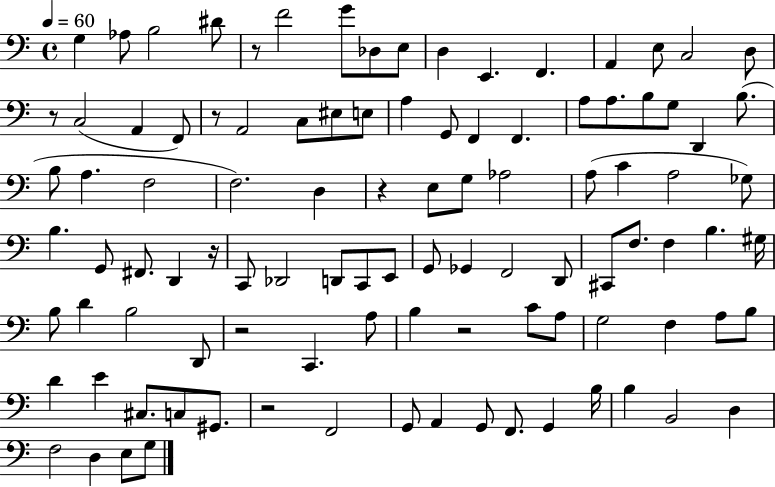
X:1
T:
M:C
L:1/8
Q:1/4=60
K:C clef=bass
G,2 _A, B,4 ^D | z F4 G _D, E, | D,2 E,,3 F,,3 | A,,2 E, C,4 D, |
z (C,4 A,,2 F,,) | z A,,4 C, ^E, =E, | A,2 G,, F,,2 F,,3 | A, A,3/2 B, G, D,,2 (B,3/2 |
B, A,3 F,4 | F,6) D,2 | z2 E, G, _A,4 | (A, C2 A,4 _G,) |
B,3 G,, ^F,,3/2 D,,2 z/2 | C,, _D,,4 =D,, C,, E,, | G,, _G,,2 F,,4 D,, | ^C,, F,3/2 F,2 B,3 ^G,/2 |
B, D2 B,4 D,, | z4 C,,3 A, | B,2 z4 C A, | G,4 F,2 A, B, |
D2 E2 ^C,3/2 =C, ^G,,3/2 | z4 F,,4 | G,, A,,2 G,, F,,3/2 G,,2 B,/2 | B,2 B,,4 D,2 |
F,4 D,2 E, G, |]